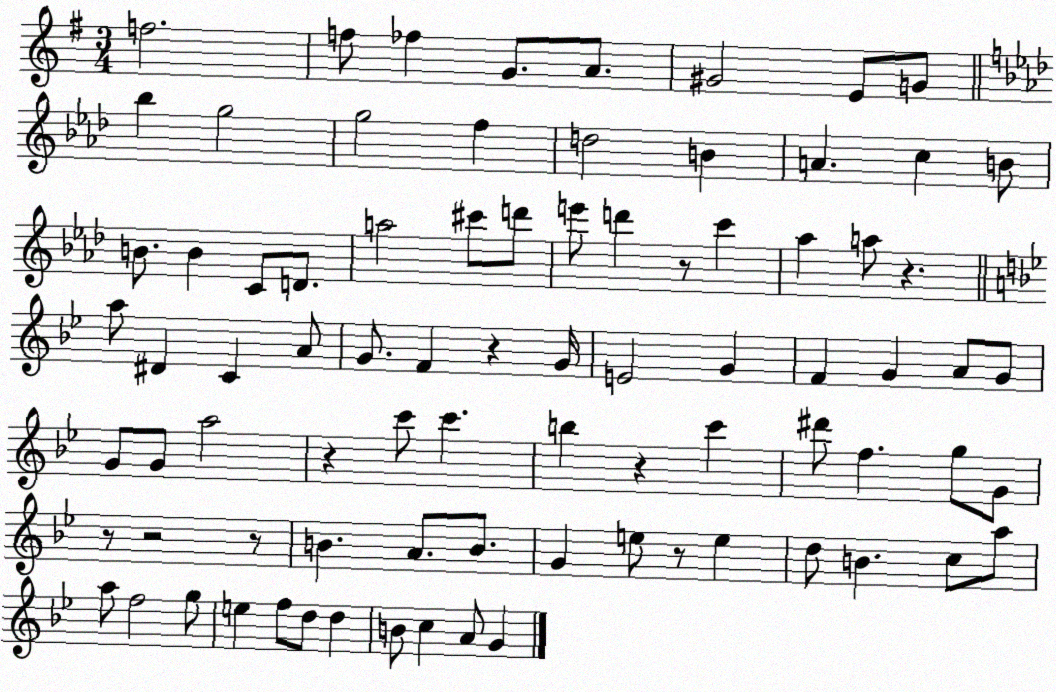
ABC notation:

X:1
T:
M:3/4
L:1/8
K:G
=f6 | =f _f2 G3/2 A3/2 | ^G4 E =G ||
K:Fm
b2 g4 | g4 f2 | =d4 =B2 | =A3 c2 =B |
=B3/2 =B2 C =D3/2 | =a4 ^c' =d' | =e' =d'2 z c'2 | a2 =a z3 ||
K:Bb
a ^D2 C2 A | G3/2 F2 z2 G/2 | =E4 G2 | F2 G2 A G |
G G a4 | z2 c' c'3 | =b2 z2 c'2 | ^d' f3 g G |
z z4 z | =B3 A3/2 =B3/2 | G2 =e z =e2 | d =B3 c a |
a f4 g | =e2 f d d2 | =B c2 A G2 |]